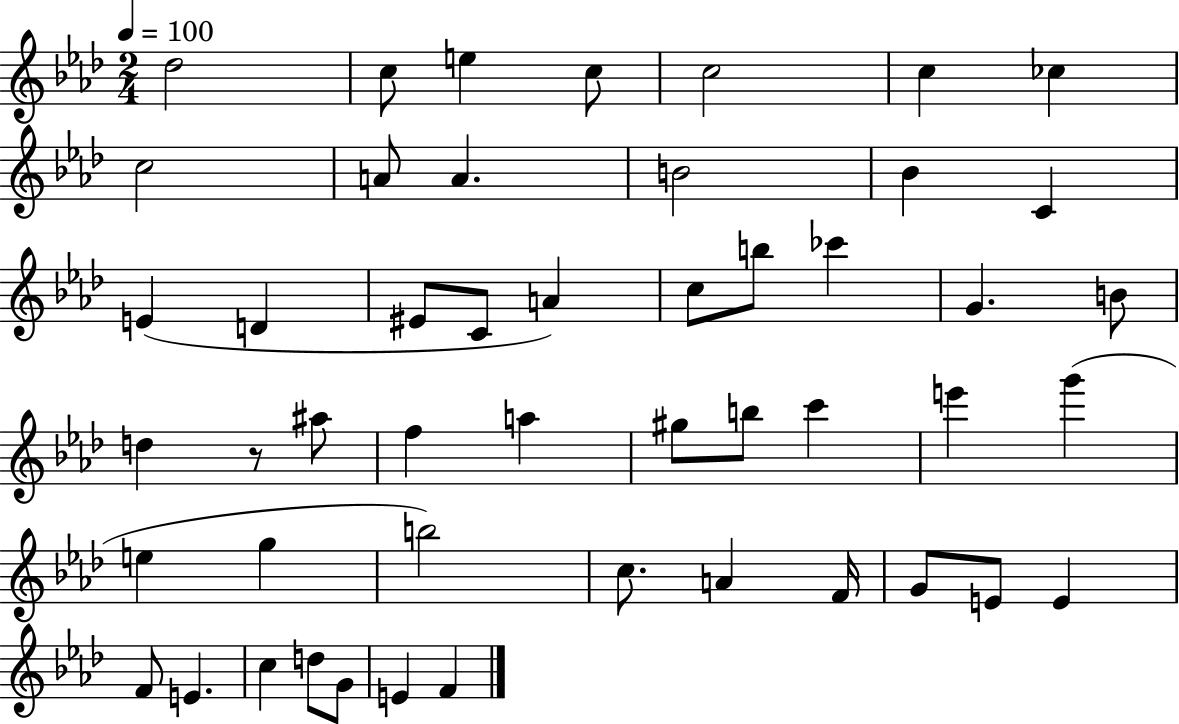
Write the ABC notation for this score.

X:1
T:
M:2/4
L:1/8
Q:1/4=100
K:Ab
d4 | c =e2 c | c4 | c2 _c2 |
c4 | =A =A3 | =B4 | B2 C2 |
(=E2 =D2 | ^E C =A2) | c =b _c'2 | G3 =B |
=d2 z ^a | f2 =a2 | ^g =b c'2 | =e'2 (g'2 |
=e2 g2 | =b4) | c3/2 =A2 F/2 | G =E =E2 |
F =E3 | c2 =d G | =E2 F2 |]